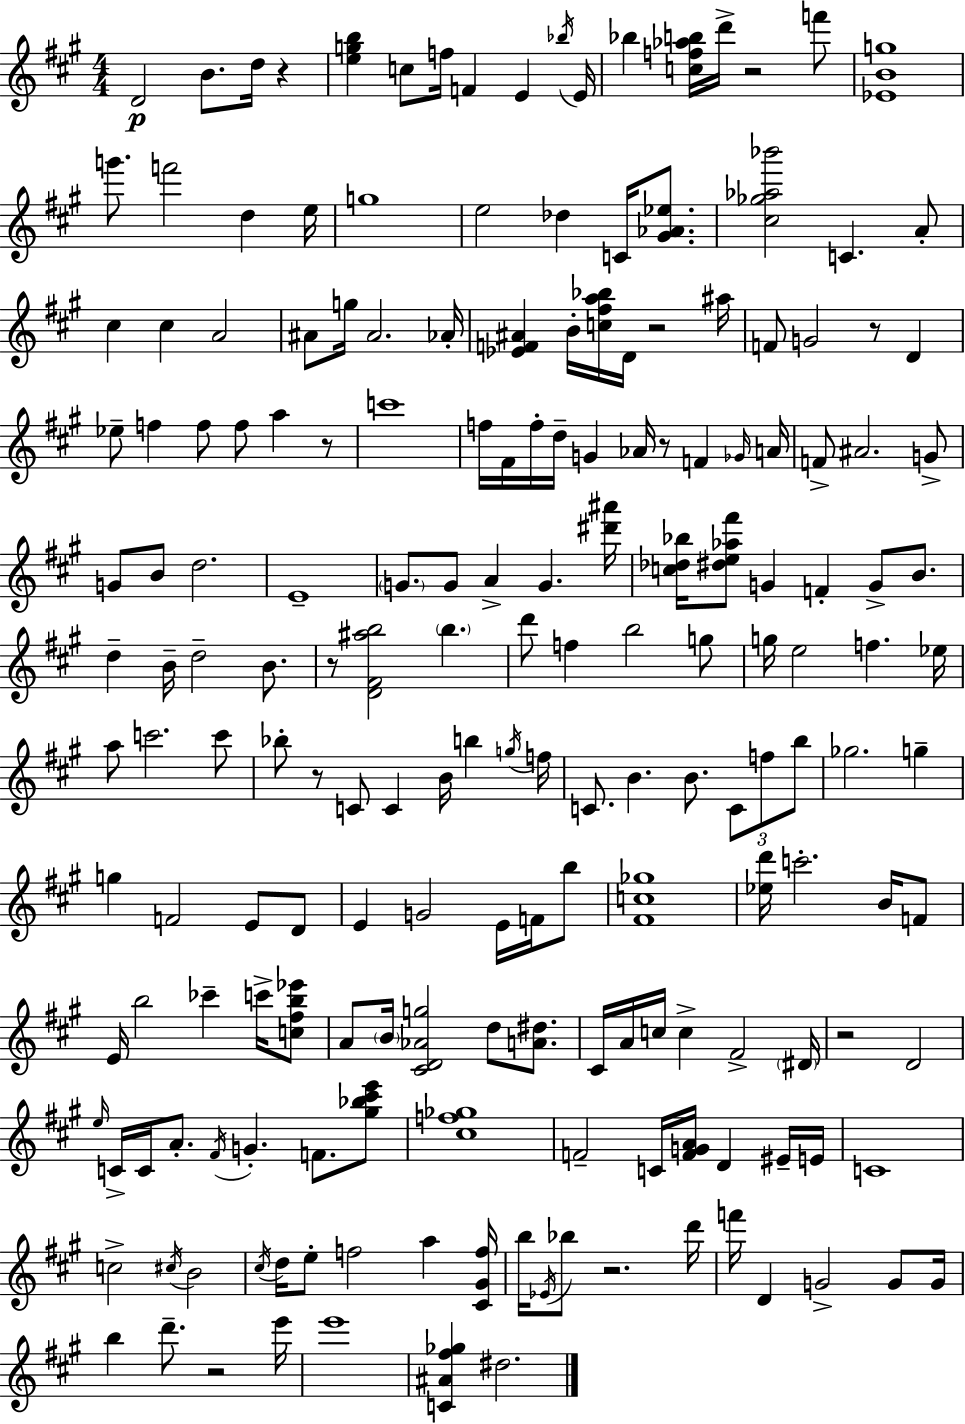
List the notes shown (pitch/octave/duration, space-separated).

D4/h B4/e. D5/s R/q [E5,G5,B5]/q C5/e F5/s F4/q E4/q {Bb5/s} E4/s Bb5/q [C5,F5,Ab5,B5]/s D6/s R/h F6/e [Eb4,B4,G5]/w G6/e. F6/h D5/q E5/s G5/w E5/h Db5/q C4/s [G#4,Ab4,Eb5]/e. [C#5,Gb5,Ab5,Bb6]/h C4/q. A4/e C#5/q C#5/q A4/h A#4/e G5/s A#4/h. Ab4/s [Eb4,F4,A#4]/q B4/s [C5,F#5,A5,Bb5]/s D4/s R/h A#5/s F4/e G4/h R/e D4/q Eb5/e F5/q F5/e F5/e A5/q R/e C6/w F5/s F#4/s F5/s D5/s G4/q Ab4/s R/e F4/q {Gb4/s} A4/s F4/e A#4/h. G4/e G4/e B4/e D5/h. E4/w G4/e. G4/e A4/q G4/q. [D#6,A#6]/s [C5,Db5,Bb5]/s [D#5,E5,Ab5,F#6]/e G4/q F4/q G4/e B4/e. D5/q B4/s D5/h B4/e. R/e [D4,F#4,A#5,B5]/h B5/q. D6/e F5/q B5/h G5/e G5/s E5/h F5/q. Eb5/s A5/e C6/h. C6/e Bb5/e R/e C4/e C4/q B4/s B5/q {G5/s} F5/s C4/e. B4/q. B4/e. 3(C4/e F5/e B5/e) Gb5/h. G5/q G5/q F4/h E4/e D4/e E4/q G4/h E4/s F4/s B5/e [F#4,C5,Gb5]/w [Eb5,D6]/s C6/h. B4/s F4/e E4/s B5/h Cb6/q C6/s [C5,F#5,B5,Eb6]/e A4/e B4/s [C#4,D4,Ab4,G5]/h D5/e [A4,D#5]/e. C#4/s A4/s C5/s C5/q F#4/h D#4/s R/h D4/h {E5/s} C4/s C4/s A4/e. {F#4/s} G4/q. F4/e. [G#5,Bb5,C#6,E6]/e [C#5,F5,Gb5]/w F4/h C4/s [F4,G4,A4]/s D4/q E#4/s E4/s C4/w C5/h {C#5/s} B4/h {C#5/s} D5/s E5/e F5/h A5/q [C#4,G#4,F5]/s B5/s {Eb4/s} Bb5/e R/h. D6/s F6/s D4/q G4/h G4/e G4/s B5/q D6/e. R/h E6/s E6/w [C4,A#4,F#5,Gb5]/q D#5/h.